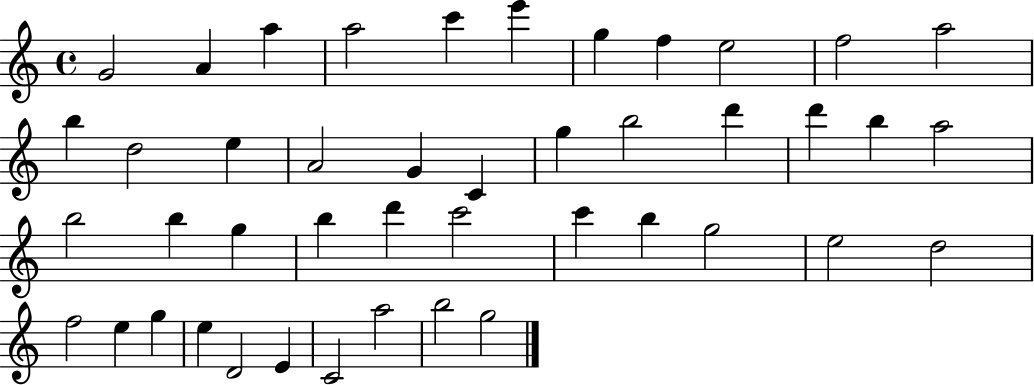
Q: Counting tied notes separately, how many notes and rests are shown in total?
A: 44